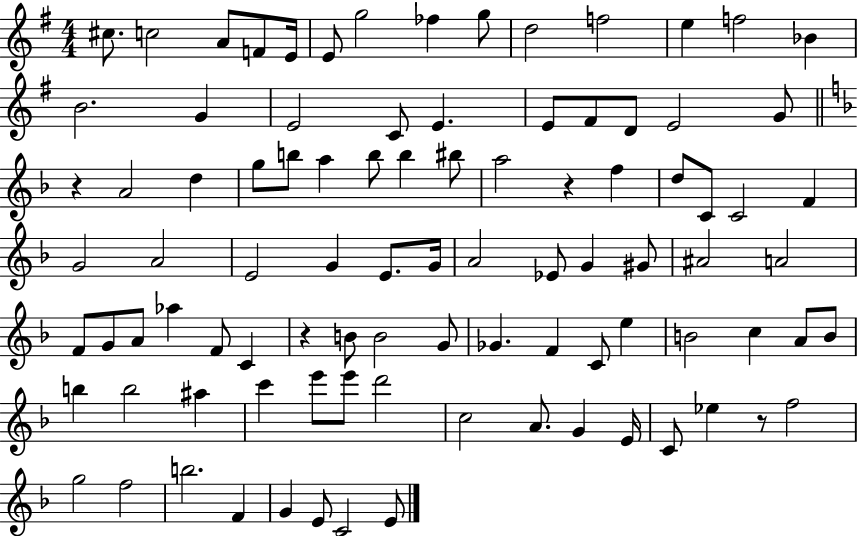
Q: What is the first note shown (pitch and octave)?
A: C#5